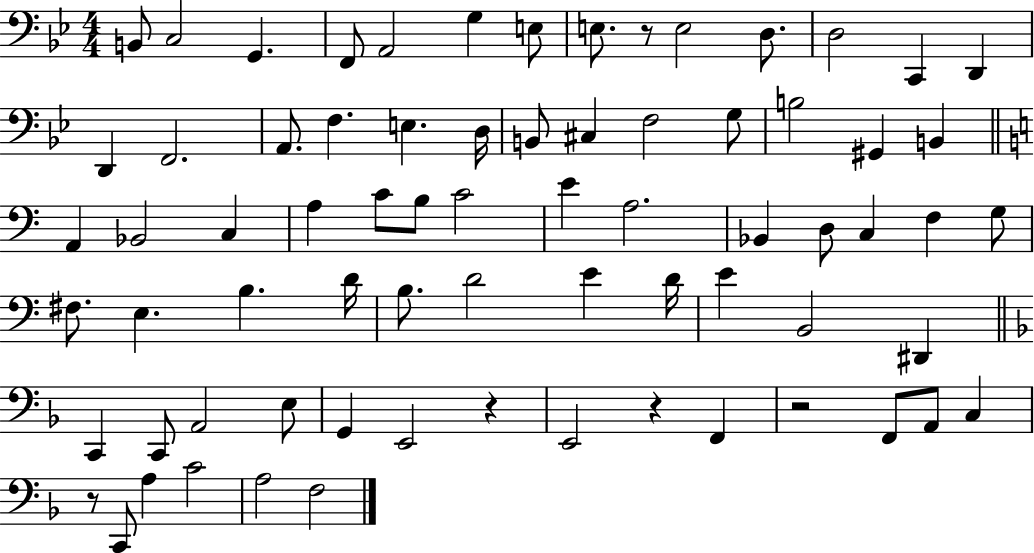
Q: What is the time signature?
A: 4/4